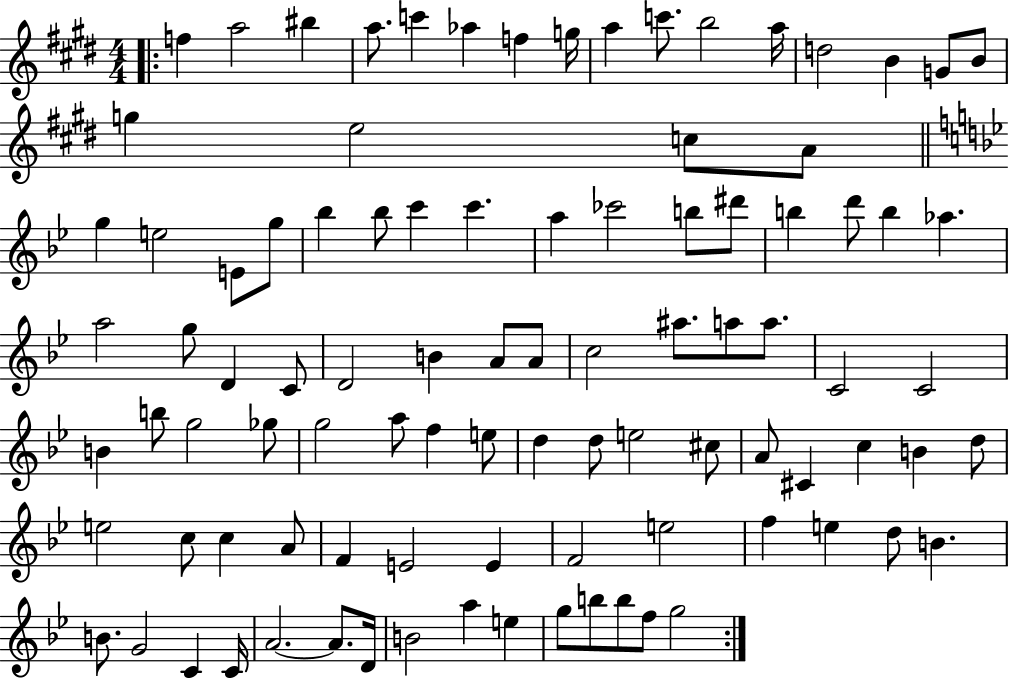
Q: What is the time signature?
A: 4/4